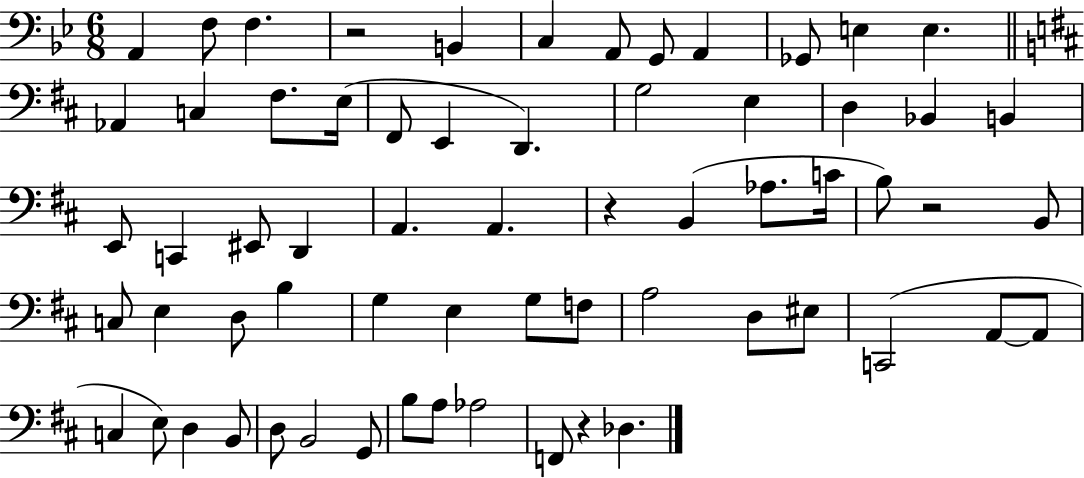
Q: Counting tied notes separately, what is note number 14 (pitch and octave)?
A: F#3